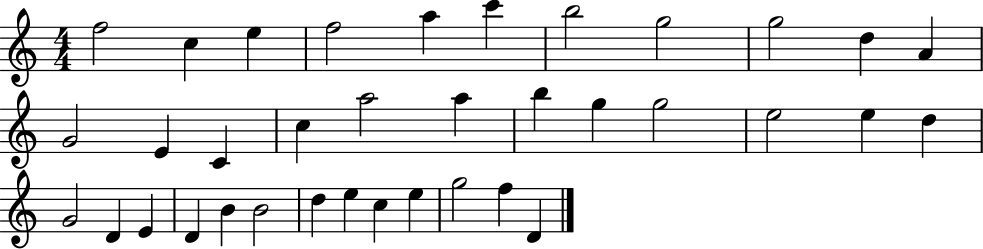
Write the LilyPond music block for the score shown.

{
  \clef treble
  \numericTimeSignature
  \time 4/4
  \key c \major
  f''2 c''4 e''4 | f''2 a''4 c'''4 | b''2 g''2 | g''2 d''4 a'4 | \break g'2 e'4 c'4 | c''4 a''2 a''4 | b''4 g''4 g''2 | e''2 e''4 d''4 | \break g'2 d'4 e'4 | d'4 b'4 b'2 | d''4 e''4 c''4 e''4 | g''2 f''4 d'4 | \break \bar "|."
}